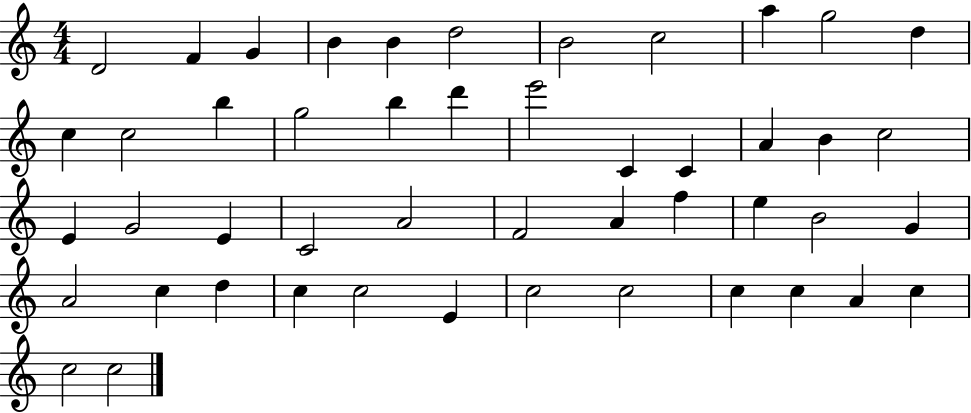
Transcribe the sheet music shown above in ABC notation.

X:1
T:
M:4/4
L:1/8
K:C
D4 F2 G2 | B2 B2 d4 | B4 c4 | a2 g4 d2 |
c2 c4 b2 | g4 b2 d'2 | e'4 C2 C2 | A2 B2 c4 |
E2 G4 E2 | C4 A4 | F4 A2 f2 | e2 B4 G2 |
A4 c2 d2 | c2 c4 E2 | c4 c4 | c2 c2 A2 c2 |
c4 c4 |]